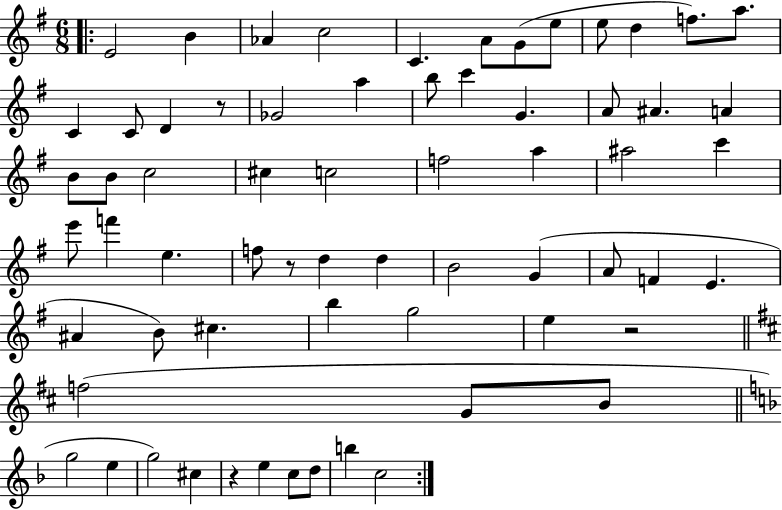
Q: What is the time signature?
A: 6/8